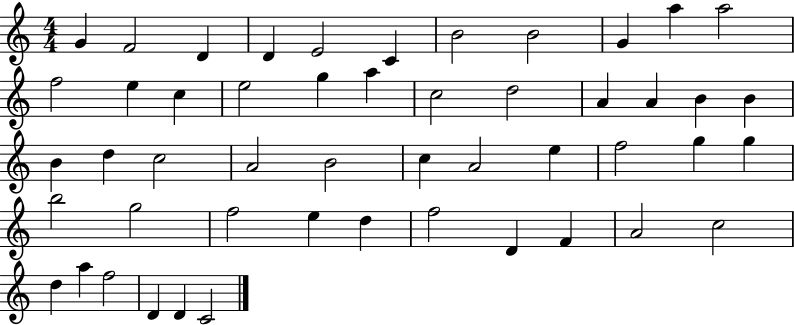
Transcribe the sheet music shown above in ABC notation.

X:1
T:
M:4/4
L:1/8
K:C
G2 F4 D2 | D2 E4 C2 | B4 B4 | G2 a2 a4 |
f4 e2 c2 | e4 g2 a2 | c4 d4 | A2 A2 B2 B2 |
B2 d2 c4 | A4 B4 | c2 A4 e2 | f4 g2 g2 |
b4 g4 | f4 e2 d2 | f4 D2 F2 | A4 c4 |
d2 a2 f4 | D2 D2 C4 |]